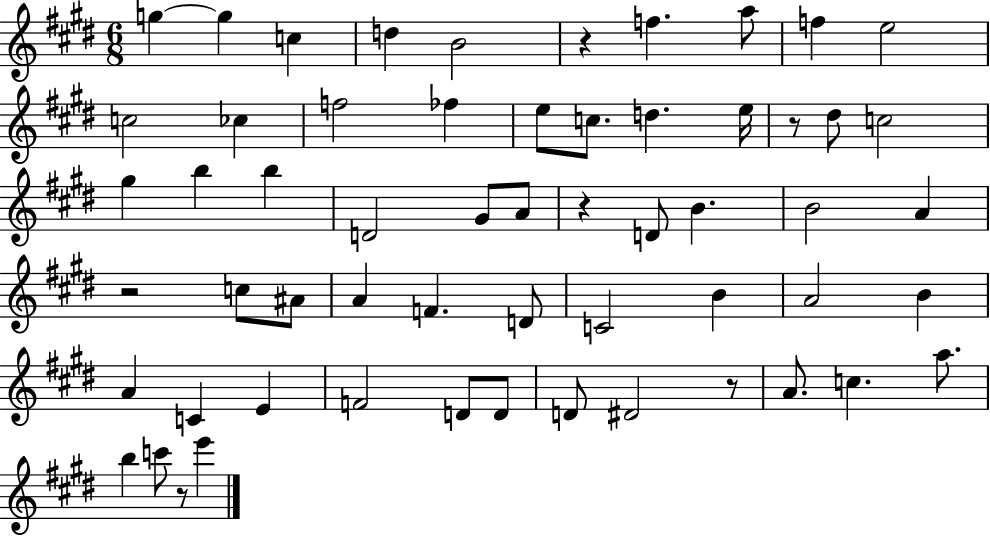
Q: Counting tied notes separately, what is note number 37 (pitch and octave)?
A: A4